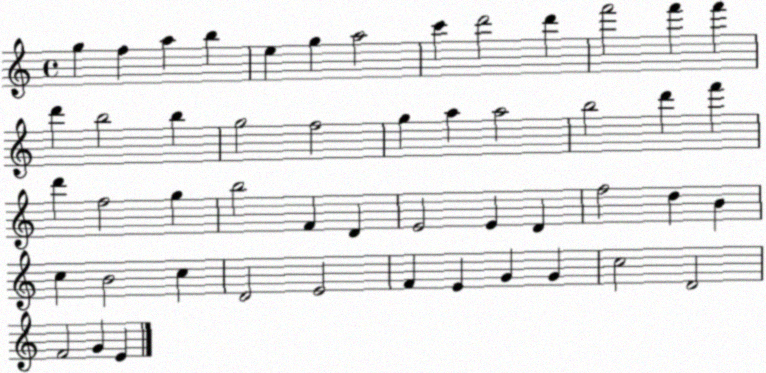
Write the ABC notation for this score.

X:1
T:
M:C
L:1/8
K:C
g2 f2 a2 b2 | e2 g2 a4 | c'2 d'4 d'2 | f'4 f'2 f'2 |
d'2 b4 b2 | g4 f4 | g2 a2 a4 | b4 d'2 f'2 |
d'2 f4 g2 | b4 F2 D2 | E4 E2 D2 | f4 d2 B2 |
c2 B4 c2 | D4 E4 | F2 E2 G2 G2 | c4 D4 |
F4 G2 E2 |]